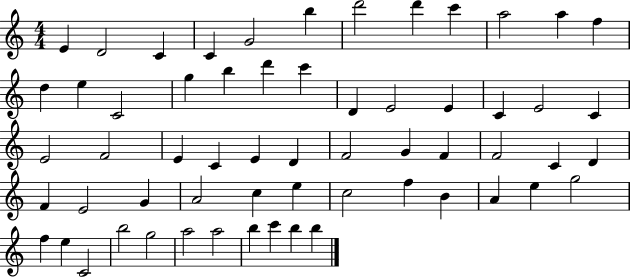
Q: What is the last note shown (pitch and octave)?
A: B5